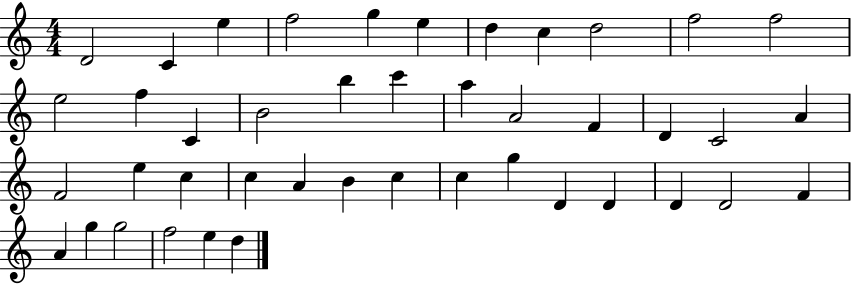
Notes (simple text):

D4/h C4/q E5/q F5/h G5/q E5/q D5/q C5/q D5/h F5/h F5/h E5/h F5/q C4/q B4/h B5/q C6/q A5/q A4/h F4/q D4/q C4/h A4/q F4/h E5/q C5/q C5/q A4/q B4/q C5/q C5/q G5/q D4/q D4/q D4/q D4/h F4/q A4/q G5/q G5/h F5/h E5/q D5/q